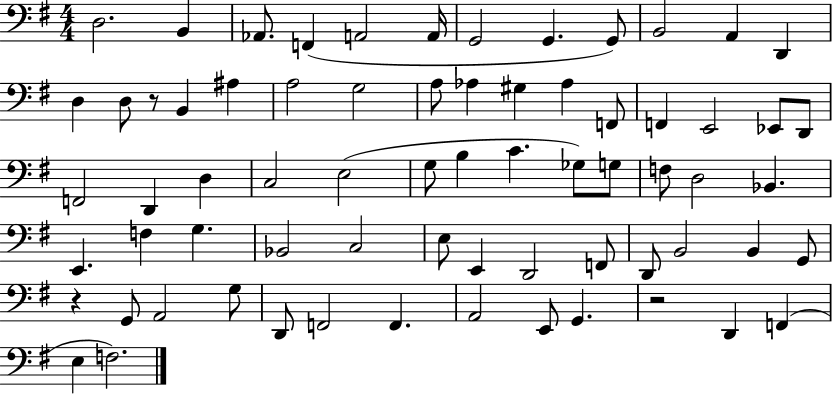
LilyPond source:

{
  \clef bass
  \numericTimeSignature
  \time 4/4
  \key g \major
  d2. b,4 | aes,8. f,4( a,2 a,16 | g,2 g,4. g,8) | b,2 a,4 d,4 | \break d4 d8 r8 b,4 ais4 | a2 g2 | a8 aes4 gis4 aes4 f,8 | f,4 e,2 ees,8 d,8 | \break f,2 d,4 d4 | c2 e2( | g8 b4 c'4. ges8) g8 | f8 d2 bes,4. | \break e,4. f4 g4. | bes,2 c2 | e8 e,4 d,2 f,8 | d,8 b,2 b,4 g,8 | \break r4 g,8 a,2 g8 | d,8 f,2 f,4. | a,2 e,8 g,4. | r2 d,4 f,4( | \break e4 f2.) | \bar "|."
}